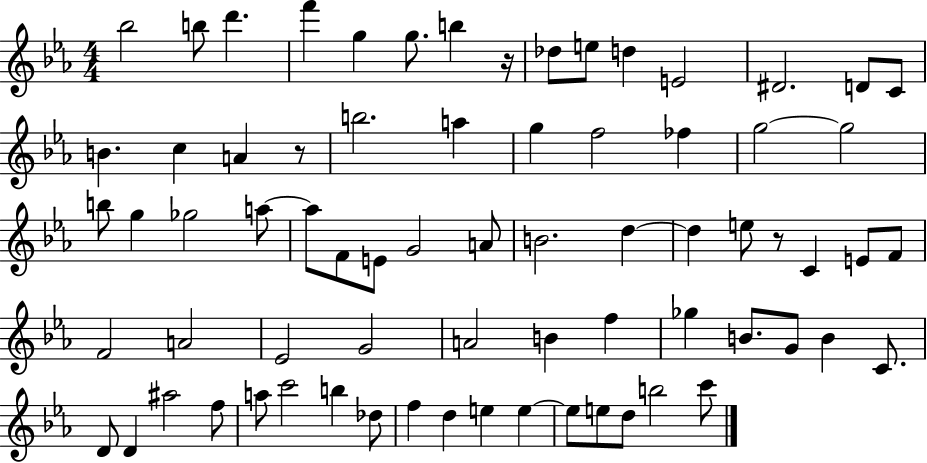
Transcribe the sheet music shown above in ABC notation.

X:1
T:
M:4/4
L:1/8
K:Eb
b4 =b d'3 | f'2 g2 g3/2 =b2 z/2 | _d =e =d2 =E4 | ^D6 =D C |
=B3 c2 =A2 z | =b6 =a2 | g2 f4 _f2 | g4- g4 |
=b g2 _g4 =a- | =a F =E G4 =A | =B6 d2- | d2 =e z C2 =E F |
F4 =A4 | E4 G4 | =A4 =B2 f2 | _g2 =B3/2 =G =B2 C3/2 |
D D2 ^a4 f | =a c'4 =b2 _d | f2 d2 =e2 =e2- | =e =e d =b4 c' |]